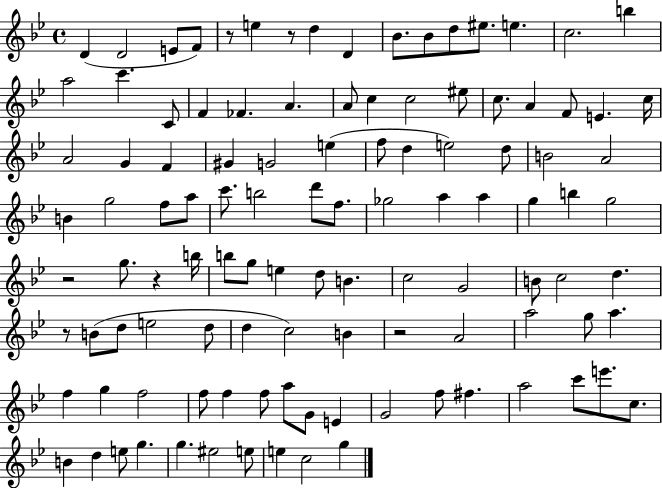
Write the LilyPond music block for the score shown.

{
  \clef treble
  \time 4/4
  \defaultTimeSignature
  \key bes \major
  d'4( d'2 e'8 f'8) | r8 e''4 r8 d''4 d'4 | bes'8. bes'8 d''8 eis''8. e''4. | c''2. b''4 | \break a''2 c'''4. c'8 | f'4 fes'4. a'4. | a'8 c''4 c''2 eis''8 | c''8. a'4 f'8 e'4. c''16 | \break a'2 g'4 f'4 | gis'4 g'2 e''4( | f''8 d''4 e''2) d''8 | b'2 a'2 | \break b'4 g''2 f''8 a''8 | c'''8. b''2 d'''8 f''8. | ges''2 a''4 a''4 | g''4 b''4 g''2 | \break r2 g''8. r4 b''16 | b''8 g''8 e''4 d''8 b'4. | c''2 g'2 | b'8 c''2 d''4. | \break r8 b'8( d''8 e''2 d''8 | d''4 c''2) b'4 | r2 a'2 | a''2 g''8 a''4. | \break f''4 g''4 f''2 | f''8 f''4 f''8 a''8 g'8 e'4 | g'2 f''8 fis''4. | a''2 c'''8 e'''8. c''8. | \break b'4 d''4 e''8 g''4. | g''4. eis''2 e''8 | e''4 c''2 g''4 | \bar "|."
}